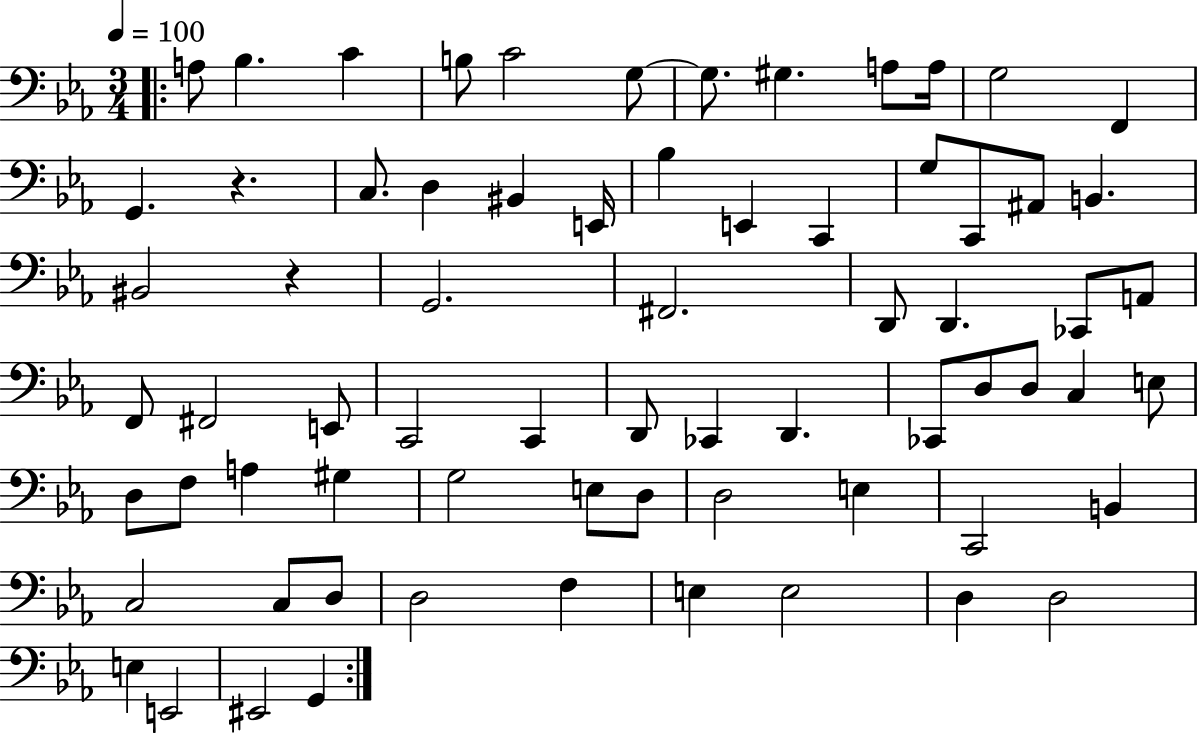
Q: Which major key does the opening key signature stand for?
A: Eb major